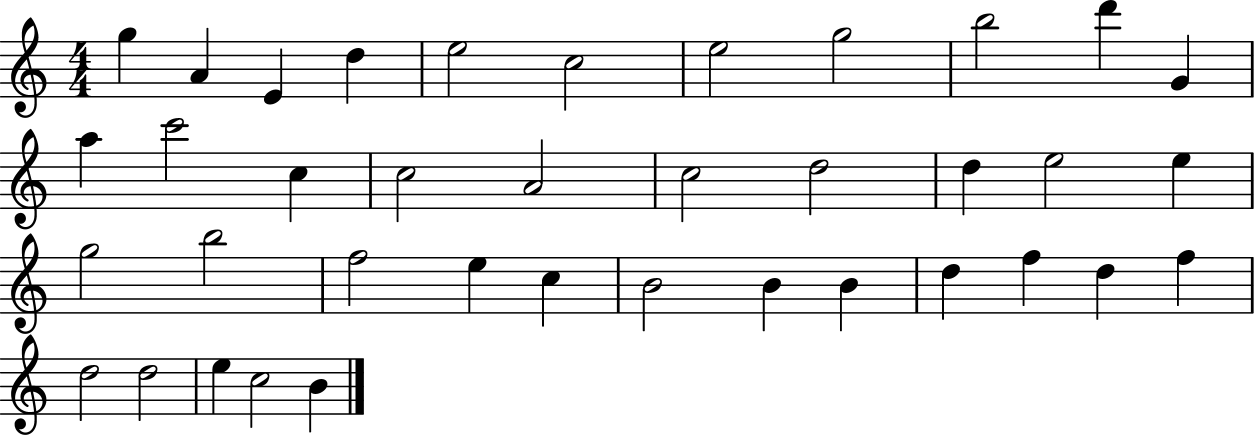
{
  \clef treble
  \numericTimeSignature
  \time 4/4
  \key c \major
  g''4 a'4 e'4 d''4 | e''2 c''2 | e''2 g''2 | b''2 d'''4 g'4 | \break a''4 c'''2 c''4 | c''2 a'2 | c''2 d''2 | d''4 e''2 e''4 | \break g''2 b''2 | f''2 e''4 c''4 | b'2 b'4 b'4 | d''4 f''4 d''4 f''4 | \break d''2 d''2 | e''4 c''2 b'4 | \bar "|."
}